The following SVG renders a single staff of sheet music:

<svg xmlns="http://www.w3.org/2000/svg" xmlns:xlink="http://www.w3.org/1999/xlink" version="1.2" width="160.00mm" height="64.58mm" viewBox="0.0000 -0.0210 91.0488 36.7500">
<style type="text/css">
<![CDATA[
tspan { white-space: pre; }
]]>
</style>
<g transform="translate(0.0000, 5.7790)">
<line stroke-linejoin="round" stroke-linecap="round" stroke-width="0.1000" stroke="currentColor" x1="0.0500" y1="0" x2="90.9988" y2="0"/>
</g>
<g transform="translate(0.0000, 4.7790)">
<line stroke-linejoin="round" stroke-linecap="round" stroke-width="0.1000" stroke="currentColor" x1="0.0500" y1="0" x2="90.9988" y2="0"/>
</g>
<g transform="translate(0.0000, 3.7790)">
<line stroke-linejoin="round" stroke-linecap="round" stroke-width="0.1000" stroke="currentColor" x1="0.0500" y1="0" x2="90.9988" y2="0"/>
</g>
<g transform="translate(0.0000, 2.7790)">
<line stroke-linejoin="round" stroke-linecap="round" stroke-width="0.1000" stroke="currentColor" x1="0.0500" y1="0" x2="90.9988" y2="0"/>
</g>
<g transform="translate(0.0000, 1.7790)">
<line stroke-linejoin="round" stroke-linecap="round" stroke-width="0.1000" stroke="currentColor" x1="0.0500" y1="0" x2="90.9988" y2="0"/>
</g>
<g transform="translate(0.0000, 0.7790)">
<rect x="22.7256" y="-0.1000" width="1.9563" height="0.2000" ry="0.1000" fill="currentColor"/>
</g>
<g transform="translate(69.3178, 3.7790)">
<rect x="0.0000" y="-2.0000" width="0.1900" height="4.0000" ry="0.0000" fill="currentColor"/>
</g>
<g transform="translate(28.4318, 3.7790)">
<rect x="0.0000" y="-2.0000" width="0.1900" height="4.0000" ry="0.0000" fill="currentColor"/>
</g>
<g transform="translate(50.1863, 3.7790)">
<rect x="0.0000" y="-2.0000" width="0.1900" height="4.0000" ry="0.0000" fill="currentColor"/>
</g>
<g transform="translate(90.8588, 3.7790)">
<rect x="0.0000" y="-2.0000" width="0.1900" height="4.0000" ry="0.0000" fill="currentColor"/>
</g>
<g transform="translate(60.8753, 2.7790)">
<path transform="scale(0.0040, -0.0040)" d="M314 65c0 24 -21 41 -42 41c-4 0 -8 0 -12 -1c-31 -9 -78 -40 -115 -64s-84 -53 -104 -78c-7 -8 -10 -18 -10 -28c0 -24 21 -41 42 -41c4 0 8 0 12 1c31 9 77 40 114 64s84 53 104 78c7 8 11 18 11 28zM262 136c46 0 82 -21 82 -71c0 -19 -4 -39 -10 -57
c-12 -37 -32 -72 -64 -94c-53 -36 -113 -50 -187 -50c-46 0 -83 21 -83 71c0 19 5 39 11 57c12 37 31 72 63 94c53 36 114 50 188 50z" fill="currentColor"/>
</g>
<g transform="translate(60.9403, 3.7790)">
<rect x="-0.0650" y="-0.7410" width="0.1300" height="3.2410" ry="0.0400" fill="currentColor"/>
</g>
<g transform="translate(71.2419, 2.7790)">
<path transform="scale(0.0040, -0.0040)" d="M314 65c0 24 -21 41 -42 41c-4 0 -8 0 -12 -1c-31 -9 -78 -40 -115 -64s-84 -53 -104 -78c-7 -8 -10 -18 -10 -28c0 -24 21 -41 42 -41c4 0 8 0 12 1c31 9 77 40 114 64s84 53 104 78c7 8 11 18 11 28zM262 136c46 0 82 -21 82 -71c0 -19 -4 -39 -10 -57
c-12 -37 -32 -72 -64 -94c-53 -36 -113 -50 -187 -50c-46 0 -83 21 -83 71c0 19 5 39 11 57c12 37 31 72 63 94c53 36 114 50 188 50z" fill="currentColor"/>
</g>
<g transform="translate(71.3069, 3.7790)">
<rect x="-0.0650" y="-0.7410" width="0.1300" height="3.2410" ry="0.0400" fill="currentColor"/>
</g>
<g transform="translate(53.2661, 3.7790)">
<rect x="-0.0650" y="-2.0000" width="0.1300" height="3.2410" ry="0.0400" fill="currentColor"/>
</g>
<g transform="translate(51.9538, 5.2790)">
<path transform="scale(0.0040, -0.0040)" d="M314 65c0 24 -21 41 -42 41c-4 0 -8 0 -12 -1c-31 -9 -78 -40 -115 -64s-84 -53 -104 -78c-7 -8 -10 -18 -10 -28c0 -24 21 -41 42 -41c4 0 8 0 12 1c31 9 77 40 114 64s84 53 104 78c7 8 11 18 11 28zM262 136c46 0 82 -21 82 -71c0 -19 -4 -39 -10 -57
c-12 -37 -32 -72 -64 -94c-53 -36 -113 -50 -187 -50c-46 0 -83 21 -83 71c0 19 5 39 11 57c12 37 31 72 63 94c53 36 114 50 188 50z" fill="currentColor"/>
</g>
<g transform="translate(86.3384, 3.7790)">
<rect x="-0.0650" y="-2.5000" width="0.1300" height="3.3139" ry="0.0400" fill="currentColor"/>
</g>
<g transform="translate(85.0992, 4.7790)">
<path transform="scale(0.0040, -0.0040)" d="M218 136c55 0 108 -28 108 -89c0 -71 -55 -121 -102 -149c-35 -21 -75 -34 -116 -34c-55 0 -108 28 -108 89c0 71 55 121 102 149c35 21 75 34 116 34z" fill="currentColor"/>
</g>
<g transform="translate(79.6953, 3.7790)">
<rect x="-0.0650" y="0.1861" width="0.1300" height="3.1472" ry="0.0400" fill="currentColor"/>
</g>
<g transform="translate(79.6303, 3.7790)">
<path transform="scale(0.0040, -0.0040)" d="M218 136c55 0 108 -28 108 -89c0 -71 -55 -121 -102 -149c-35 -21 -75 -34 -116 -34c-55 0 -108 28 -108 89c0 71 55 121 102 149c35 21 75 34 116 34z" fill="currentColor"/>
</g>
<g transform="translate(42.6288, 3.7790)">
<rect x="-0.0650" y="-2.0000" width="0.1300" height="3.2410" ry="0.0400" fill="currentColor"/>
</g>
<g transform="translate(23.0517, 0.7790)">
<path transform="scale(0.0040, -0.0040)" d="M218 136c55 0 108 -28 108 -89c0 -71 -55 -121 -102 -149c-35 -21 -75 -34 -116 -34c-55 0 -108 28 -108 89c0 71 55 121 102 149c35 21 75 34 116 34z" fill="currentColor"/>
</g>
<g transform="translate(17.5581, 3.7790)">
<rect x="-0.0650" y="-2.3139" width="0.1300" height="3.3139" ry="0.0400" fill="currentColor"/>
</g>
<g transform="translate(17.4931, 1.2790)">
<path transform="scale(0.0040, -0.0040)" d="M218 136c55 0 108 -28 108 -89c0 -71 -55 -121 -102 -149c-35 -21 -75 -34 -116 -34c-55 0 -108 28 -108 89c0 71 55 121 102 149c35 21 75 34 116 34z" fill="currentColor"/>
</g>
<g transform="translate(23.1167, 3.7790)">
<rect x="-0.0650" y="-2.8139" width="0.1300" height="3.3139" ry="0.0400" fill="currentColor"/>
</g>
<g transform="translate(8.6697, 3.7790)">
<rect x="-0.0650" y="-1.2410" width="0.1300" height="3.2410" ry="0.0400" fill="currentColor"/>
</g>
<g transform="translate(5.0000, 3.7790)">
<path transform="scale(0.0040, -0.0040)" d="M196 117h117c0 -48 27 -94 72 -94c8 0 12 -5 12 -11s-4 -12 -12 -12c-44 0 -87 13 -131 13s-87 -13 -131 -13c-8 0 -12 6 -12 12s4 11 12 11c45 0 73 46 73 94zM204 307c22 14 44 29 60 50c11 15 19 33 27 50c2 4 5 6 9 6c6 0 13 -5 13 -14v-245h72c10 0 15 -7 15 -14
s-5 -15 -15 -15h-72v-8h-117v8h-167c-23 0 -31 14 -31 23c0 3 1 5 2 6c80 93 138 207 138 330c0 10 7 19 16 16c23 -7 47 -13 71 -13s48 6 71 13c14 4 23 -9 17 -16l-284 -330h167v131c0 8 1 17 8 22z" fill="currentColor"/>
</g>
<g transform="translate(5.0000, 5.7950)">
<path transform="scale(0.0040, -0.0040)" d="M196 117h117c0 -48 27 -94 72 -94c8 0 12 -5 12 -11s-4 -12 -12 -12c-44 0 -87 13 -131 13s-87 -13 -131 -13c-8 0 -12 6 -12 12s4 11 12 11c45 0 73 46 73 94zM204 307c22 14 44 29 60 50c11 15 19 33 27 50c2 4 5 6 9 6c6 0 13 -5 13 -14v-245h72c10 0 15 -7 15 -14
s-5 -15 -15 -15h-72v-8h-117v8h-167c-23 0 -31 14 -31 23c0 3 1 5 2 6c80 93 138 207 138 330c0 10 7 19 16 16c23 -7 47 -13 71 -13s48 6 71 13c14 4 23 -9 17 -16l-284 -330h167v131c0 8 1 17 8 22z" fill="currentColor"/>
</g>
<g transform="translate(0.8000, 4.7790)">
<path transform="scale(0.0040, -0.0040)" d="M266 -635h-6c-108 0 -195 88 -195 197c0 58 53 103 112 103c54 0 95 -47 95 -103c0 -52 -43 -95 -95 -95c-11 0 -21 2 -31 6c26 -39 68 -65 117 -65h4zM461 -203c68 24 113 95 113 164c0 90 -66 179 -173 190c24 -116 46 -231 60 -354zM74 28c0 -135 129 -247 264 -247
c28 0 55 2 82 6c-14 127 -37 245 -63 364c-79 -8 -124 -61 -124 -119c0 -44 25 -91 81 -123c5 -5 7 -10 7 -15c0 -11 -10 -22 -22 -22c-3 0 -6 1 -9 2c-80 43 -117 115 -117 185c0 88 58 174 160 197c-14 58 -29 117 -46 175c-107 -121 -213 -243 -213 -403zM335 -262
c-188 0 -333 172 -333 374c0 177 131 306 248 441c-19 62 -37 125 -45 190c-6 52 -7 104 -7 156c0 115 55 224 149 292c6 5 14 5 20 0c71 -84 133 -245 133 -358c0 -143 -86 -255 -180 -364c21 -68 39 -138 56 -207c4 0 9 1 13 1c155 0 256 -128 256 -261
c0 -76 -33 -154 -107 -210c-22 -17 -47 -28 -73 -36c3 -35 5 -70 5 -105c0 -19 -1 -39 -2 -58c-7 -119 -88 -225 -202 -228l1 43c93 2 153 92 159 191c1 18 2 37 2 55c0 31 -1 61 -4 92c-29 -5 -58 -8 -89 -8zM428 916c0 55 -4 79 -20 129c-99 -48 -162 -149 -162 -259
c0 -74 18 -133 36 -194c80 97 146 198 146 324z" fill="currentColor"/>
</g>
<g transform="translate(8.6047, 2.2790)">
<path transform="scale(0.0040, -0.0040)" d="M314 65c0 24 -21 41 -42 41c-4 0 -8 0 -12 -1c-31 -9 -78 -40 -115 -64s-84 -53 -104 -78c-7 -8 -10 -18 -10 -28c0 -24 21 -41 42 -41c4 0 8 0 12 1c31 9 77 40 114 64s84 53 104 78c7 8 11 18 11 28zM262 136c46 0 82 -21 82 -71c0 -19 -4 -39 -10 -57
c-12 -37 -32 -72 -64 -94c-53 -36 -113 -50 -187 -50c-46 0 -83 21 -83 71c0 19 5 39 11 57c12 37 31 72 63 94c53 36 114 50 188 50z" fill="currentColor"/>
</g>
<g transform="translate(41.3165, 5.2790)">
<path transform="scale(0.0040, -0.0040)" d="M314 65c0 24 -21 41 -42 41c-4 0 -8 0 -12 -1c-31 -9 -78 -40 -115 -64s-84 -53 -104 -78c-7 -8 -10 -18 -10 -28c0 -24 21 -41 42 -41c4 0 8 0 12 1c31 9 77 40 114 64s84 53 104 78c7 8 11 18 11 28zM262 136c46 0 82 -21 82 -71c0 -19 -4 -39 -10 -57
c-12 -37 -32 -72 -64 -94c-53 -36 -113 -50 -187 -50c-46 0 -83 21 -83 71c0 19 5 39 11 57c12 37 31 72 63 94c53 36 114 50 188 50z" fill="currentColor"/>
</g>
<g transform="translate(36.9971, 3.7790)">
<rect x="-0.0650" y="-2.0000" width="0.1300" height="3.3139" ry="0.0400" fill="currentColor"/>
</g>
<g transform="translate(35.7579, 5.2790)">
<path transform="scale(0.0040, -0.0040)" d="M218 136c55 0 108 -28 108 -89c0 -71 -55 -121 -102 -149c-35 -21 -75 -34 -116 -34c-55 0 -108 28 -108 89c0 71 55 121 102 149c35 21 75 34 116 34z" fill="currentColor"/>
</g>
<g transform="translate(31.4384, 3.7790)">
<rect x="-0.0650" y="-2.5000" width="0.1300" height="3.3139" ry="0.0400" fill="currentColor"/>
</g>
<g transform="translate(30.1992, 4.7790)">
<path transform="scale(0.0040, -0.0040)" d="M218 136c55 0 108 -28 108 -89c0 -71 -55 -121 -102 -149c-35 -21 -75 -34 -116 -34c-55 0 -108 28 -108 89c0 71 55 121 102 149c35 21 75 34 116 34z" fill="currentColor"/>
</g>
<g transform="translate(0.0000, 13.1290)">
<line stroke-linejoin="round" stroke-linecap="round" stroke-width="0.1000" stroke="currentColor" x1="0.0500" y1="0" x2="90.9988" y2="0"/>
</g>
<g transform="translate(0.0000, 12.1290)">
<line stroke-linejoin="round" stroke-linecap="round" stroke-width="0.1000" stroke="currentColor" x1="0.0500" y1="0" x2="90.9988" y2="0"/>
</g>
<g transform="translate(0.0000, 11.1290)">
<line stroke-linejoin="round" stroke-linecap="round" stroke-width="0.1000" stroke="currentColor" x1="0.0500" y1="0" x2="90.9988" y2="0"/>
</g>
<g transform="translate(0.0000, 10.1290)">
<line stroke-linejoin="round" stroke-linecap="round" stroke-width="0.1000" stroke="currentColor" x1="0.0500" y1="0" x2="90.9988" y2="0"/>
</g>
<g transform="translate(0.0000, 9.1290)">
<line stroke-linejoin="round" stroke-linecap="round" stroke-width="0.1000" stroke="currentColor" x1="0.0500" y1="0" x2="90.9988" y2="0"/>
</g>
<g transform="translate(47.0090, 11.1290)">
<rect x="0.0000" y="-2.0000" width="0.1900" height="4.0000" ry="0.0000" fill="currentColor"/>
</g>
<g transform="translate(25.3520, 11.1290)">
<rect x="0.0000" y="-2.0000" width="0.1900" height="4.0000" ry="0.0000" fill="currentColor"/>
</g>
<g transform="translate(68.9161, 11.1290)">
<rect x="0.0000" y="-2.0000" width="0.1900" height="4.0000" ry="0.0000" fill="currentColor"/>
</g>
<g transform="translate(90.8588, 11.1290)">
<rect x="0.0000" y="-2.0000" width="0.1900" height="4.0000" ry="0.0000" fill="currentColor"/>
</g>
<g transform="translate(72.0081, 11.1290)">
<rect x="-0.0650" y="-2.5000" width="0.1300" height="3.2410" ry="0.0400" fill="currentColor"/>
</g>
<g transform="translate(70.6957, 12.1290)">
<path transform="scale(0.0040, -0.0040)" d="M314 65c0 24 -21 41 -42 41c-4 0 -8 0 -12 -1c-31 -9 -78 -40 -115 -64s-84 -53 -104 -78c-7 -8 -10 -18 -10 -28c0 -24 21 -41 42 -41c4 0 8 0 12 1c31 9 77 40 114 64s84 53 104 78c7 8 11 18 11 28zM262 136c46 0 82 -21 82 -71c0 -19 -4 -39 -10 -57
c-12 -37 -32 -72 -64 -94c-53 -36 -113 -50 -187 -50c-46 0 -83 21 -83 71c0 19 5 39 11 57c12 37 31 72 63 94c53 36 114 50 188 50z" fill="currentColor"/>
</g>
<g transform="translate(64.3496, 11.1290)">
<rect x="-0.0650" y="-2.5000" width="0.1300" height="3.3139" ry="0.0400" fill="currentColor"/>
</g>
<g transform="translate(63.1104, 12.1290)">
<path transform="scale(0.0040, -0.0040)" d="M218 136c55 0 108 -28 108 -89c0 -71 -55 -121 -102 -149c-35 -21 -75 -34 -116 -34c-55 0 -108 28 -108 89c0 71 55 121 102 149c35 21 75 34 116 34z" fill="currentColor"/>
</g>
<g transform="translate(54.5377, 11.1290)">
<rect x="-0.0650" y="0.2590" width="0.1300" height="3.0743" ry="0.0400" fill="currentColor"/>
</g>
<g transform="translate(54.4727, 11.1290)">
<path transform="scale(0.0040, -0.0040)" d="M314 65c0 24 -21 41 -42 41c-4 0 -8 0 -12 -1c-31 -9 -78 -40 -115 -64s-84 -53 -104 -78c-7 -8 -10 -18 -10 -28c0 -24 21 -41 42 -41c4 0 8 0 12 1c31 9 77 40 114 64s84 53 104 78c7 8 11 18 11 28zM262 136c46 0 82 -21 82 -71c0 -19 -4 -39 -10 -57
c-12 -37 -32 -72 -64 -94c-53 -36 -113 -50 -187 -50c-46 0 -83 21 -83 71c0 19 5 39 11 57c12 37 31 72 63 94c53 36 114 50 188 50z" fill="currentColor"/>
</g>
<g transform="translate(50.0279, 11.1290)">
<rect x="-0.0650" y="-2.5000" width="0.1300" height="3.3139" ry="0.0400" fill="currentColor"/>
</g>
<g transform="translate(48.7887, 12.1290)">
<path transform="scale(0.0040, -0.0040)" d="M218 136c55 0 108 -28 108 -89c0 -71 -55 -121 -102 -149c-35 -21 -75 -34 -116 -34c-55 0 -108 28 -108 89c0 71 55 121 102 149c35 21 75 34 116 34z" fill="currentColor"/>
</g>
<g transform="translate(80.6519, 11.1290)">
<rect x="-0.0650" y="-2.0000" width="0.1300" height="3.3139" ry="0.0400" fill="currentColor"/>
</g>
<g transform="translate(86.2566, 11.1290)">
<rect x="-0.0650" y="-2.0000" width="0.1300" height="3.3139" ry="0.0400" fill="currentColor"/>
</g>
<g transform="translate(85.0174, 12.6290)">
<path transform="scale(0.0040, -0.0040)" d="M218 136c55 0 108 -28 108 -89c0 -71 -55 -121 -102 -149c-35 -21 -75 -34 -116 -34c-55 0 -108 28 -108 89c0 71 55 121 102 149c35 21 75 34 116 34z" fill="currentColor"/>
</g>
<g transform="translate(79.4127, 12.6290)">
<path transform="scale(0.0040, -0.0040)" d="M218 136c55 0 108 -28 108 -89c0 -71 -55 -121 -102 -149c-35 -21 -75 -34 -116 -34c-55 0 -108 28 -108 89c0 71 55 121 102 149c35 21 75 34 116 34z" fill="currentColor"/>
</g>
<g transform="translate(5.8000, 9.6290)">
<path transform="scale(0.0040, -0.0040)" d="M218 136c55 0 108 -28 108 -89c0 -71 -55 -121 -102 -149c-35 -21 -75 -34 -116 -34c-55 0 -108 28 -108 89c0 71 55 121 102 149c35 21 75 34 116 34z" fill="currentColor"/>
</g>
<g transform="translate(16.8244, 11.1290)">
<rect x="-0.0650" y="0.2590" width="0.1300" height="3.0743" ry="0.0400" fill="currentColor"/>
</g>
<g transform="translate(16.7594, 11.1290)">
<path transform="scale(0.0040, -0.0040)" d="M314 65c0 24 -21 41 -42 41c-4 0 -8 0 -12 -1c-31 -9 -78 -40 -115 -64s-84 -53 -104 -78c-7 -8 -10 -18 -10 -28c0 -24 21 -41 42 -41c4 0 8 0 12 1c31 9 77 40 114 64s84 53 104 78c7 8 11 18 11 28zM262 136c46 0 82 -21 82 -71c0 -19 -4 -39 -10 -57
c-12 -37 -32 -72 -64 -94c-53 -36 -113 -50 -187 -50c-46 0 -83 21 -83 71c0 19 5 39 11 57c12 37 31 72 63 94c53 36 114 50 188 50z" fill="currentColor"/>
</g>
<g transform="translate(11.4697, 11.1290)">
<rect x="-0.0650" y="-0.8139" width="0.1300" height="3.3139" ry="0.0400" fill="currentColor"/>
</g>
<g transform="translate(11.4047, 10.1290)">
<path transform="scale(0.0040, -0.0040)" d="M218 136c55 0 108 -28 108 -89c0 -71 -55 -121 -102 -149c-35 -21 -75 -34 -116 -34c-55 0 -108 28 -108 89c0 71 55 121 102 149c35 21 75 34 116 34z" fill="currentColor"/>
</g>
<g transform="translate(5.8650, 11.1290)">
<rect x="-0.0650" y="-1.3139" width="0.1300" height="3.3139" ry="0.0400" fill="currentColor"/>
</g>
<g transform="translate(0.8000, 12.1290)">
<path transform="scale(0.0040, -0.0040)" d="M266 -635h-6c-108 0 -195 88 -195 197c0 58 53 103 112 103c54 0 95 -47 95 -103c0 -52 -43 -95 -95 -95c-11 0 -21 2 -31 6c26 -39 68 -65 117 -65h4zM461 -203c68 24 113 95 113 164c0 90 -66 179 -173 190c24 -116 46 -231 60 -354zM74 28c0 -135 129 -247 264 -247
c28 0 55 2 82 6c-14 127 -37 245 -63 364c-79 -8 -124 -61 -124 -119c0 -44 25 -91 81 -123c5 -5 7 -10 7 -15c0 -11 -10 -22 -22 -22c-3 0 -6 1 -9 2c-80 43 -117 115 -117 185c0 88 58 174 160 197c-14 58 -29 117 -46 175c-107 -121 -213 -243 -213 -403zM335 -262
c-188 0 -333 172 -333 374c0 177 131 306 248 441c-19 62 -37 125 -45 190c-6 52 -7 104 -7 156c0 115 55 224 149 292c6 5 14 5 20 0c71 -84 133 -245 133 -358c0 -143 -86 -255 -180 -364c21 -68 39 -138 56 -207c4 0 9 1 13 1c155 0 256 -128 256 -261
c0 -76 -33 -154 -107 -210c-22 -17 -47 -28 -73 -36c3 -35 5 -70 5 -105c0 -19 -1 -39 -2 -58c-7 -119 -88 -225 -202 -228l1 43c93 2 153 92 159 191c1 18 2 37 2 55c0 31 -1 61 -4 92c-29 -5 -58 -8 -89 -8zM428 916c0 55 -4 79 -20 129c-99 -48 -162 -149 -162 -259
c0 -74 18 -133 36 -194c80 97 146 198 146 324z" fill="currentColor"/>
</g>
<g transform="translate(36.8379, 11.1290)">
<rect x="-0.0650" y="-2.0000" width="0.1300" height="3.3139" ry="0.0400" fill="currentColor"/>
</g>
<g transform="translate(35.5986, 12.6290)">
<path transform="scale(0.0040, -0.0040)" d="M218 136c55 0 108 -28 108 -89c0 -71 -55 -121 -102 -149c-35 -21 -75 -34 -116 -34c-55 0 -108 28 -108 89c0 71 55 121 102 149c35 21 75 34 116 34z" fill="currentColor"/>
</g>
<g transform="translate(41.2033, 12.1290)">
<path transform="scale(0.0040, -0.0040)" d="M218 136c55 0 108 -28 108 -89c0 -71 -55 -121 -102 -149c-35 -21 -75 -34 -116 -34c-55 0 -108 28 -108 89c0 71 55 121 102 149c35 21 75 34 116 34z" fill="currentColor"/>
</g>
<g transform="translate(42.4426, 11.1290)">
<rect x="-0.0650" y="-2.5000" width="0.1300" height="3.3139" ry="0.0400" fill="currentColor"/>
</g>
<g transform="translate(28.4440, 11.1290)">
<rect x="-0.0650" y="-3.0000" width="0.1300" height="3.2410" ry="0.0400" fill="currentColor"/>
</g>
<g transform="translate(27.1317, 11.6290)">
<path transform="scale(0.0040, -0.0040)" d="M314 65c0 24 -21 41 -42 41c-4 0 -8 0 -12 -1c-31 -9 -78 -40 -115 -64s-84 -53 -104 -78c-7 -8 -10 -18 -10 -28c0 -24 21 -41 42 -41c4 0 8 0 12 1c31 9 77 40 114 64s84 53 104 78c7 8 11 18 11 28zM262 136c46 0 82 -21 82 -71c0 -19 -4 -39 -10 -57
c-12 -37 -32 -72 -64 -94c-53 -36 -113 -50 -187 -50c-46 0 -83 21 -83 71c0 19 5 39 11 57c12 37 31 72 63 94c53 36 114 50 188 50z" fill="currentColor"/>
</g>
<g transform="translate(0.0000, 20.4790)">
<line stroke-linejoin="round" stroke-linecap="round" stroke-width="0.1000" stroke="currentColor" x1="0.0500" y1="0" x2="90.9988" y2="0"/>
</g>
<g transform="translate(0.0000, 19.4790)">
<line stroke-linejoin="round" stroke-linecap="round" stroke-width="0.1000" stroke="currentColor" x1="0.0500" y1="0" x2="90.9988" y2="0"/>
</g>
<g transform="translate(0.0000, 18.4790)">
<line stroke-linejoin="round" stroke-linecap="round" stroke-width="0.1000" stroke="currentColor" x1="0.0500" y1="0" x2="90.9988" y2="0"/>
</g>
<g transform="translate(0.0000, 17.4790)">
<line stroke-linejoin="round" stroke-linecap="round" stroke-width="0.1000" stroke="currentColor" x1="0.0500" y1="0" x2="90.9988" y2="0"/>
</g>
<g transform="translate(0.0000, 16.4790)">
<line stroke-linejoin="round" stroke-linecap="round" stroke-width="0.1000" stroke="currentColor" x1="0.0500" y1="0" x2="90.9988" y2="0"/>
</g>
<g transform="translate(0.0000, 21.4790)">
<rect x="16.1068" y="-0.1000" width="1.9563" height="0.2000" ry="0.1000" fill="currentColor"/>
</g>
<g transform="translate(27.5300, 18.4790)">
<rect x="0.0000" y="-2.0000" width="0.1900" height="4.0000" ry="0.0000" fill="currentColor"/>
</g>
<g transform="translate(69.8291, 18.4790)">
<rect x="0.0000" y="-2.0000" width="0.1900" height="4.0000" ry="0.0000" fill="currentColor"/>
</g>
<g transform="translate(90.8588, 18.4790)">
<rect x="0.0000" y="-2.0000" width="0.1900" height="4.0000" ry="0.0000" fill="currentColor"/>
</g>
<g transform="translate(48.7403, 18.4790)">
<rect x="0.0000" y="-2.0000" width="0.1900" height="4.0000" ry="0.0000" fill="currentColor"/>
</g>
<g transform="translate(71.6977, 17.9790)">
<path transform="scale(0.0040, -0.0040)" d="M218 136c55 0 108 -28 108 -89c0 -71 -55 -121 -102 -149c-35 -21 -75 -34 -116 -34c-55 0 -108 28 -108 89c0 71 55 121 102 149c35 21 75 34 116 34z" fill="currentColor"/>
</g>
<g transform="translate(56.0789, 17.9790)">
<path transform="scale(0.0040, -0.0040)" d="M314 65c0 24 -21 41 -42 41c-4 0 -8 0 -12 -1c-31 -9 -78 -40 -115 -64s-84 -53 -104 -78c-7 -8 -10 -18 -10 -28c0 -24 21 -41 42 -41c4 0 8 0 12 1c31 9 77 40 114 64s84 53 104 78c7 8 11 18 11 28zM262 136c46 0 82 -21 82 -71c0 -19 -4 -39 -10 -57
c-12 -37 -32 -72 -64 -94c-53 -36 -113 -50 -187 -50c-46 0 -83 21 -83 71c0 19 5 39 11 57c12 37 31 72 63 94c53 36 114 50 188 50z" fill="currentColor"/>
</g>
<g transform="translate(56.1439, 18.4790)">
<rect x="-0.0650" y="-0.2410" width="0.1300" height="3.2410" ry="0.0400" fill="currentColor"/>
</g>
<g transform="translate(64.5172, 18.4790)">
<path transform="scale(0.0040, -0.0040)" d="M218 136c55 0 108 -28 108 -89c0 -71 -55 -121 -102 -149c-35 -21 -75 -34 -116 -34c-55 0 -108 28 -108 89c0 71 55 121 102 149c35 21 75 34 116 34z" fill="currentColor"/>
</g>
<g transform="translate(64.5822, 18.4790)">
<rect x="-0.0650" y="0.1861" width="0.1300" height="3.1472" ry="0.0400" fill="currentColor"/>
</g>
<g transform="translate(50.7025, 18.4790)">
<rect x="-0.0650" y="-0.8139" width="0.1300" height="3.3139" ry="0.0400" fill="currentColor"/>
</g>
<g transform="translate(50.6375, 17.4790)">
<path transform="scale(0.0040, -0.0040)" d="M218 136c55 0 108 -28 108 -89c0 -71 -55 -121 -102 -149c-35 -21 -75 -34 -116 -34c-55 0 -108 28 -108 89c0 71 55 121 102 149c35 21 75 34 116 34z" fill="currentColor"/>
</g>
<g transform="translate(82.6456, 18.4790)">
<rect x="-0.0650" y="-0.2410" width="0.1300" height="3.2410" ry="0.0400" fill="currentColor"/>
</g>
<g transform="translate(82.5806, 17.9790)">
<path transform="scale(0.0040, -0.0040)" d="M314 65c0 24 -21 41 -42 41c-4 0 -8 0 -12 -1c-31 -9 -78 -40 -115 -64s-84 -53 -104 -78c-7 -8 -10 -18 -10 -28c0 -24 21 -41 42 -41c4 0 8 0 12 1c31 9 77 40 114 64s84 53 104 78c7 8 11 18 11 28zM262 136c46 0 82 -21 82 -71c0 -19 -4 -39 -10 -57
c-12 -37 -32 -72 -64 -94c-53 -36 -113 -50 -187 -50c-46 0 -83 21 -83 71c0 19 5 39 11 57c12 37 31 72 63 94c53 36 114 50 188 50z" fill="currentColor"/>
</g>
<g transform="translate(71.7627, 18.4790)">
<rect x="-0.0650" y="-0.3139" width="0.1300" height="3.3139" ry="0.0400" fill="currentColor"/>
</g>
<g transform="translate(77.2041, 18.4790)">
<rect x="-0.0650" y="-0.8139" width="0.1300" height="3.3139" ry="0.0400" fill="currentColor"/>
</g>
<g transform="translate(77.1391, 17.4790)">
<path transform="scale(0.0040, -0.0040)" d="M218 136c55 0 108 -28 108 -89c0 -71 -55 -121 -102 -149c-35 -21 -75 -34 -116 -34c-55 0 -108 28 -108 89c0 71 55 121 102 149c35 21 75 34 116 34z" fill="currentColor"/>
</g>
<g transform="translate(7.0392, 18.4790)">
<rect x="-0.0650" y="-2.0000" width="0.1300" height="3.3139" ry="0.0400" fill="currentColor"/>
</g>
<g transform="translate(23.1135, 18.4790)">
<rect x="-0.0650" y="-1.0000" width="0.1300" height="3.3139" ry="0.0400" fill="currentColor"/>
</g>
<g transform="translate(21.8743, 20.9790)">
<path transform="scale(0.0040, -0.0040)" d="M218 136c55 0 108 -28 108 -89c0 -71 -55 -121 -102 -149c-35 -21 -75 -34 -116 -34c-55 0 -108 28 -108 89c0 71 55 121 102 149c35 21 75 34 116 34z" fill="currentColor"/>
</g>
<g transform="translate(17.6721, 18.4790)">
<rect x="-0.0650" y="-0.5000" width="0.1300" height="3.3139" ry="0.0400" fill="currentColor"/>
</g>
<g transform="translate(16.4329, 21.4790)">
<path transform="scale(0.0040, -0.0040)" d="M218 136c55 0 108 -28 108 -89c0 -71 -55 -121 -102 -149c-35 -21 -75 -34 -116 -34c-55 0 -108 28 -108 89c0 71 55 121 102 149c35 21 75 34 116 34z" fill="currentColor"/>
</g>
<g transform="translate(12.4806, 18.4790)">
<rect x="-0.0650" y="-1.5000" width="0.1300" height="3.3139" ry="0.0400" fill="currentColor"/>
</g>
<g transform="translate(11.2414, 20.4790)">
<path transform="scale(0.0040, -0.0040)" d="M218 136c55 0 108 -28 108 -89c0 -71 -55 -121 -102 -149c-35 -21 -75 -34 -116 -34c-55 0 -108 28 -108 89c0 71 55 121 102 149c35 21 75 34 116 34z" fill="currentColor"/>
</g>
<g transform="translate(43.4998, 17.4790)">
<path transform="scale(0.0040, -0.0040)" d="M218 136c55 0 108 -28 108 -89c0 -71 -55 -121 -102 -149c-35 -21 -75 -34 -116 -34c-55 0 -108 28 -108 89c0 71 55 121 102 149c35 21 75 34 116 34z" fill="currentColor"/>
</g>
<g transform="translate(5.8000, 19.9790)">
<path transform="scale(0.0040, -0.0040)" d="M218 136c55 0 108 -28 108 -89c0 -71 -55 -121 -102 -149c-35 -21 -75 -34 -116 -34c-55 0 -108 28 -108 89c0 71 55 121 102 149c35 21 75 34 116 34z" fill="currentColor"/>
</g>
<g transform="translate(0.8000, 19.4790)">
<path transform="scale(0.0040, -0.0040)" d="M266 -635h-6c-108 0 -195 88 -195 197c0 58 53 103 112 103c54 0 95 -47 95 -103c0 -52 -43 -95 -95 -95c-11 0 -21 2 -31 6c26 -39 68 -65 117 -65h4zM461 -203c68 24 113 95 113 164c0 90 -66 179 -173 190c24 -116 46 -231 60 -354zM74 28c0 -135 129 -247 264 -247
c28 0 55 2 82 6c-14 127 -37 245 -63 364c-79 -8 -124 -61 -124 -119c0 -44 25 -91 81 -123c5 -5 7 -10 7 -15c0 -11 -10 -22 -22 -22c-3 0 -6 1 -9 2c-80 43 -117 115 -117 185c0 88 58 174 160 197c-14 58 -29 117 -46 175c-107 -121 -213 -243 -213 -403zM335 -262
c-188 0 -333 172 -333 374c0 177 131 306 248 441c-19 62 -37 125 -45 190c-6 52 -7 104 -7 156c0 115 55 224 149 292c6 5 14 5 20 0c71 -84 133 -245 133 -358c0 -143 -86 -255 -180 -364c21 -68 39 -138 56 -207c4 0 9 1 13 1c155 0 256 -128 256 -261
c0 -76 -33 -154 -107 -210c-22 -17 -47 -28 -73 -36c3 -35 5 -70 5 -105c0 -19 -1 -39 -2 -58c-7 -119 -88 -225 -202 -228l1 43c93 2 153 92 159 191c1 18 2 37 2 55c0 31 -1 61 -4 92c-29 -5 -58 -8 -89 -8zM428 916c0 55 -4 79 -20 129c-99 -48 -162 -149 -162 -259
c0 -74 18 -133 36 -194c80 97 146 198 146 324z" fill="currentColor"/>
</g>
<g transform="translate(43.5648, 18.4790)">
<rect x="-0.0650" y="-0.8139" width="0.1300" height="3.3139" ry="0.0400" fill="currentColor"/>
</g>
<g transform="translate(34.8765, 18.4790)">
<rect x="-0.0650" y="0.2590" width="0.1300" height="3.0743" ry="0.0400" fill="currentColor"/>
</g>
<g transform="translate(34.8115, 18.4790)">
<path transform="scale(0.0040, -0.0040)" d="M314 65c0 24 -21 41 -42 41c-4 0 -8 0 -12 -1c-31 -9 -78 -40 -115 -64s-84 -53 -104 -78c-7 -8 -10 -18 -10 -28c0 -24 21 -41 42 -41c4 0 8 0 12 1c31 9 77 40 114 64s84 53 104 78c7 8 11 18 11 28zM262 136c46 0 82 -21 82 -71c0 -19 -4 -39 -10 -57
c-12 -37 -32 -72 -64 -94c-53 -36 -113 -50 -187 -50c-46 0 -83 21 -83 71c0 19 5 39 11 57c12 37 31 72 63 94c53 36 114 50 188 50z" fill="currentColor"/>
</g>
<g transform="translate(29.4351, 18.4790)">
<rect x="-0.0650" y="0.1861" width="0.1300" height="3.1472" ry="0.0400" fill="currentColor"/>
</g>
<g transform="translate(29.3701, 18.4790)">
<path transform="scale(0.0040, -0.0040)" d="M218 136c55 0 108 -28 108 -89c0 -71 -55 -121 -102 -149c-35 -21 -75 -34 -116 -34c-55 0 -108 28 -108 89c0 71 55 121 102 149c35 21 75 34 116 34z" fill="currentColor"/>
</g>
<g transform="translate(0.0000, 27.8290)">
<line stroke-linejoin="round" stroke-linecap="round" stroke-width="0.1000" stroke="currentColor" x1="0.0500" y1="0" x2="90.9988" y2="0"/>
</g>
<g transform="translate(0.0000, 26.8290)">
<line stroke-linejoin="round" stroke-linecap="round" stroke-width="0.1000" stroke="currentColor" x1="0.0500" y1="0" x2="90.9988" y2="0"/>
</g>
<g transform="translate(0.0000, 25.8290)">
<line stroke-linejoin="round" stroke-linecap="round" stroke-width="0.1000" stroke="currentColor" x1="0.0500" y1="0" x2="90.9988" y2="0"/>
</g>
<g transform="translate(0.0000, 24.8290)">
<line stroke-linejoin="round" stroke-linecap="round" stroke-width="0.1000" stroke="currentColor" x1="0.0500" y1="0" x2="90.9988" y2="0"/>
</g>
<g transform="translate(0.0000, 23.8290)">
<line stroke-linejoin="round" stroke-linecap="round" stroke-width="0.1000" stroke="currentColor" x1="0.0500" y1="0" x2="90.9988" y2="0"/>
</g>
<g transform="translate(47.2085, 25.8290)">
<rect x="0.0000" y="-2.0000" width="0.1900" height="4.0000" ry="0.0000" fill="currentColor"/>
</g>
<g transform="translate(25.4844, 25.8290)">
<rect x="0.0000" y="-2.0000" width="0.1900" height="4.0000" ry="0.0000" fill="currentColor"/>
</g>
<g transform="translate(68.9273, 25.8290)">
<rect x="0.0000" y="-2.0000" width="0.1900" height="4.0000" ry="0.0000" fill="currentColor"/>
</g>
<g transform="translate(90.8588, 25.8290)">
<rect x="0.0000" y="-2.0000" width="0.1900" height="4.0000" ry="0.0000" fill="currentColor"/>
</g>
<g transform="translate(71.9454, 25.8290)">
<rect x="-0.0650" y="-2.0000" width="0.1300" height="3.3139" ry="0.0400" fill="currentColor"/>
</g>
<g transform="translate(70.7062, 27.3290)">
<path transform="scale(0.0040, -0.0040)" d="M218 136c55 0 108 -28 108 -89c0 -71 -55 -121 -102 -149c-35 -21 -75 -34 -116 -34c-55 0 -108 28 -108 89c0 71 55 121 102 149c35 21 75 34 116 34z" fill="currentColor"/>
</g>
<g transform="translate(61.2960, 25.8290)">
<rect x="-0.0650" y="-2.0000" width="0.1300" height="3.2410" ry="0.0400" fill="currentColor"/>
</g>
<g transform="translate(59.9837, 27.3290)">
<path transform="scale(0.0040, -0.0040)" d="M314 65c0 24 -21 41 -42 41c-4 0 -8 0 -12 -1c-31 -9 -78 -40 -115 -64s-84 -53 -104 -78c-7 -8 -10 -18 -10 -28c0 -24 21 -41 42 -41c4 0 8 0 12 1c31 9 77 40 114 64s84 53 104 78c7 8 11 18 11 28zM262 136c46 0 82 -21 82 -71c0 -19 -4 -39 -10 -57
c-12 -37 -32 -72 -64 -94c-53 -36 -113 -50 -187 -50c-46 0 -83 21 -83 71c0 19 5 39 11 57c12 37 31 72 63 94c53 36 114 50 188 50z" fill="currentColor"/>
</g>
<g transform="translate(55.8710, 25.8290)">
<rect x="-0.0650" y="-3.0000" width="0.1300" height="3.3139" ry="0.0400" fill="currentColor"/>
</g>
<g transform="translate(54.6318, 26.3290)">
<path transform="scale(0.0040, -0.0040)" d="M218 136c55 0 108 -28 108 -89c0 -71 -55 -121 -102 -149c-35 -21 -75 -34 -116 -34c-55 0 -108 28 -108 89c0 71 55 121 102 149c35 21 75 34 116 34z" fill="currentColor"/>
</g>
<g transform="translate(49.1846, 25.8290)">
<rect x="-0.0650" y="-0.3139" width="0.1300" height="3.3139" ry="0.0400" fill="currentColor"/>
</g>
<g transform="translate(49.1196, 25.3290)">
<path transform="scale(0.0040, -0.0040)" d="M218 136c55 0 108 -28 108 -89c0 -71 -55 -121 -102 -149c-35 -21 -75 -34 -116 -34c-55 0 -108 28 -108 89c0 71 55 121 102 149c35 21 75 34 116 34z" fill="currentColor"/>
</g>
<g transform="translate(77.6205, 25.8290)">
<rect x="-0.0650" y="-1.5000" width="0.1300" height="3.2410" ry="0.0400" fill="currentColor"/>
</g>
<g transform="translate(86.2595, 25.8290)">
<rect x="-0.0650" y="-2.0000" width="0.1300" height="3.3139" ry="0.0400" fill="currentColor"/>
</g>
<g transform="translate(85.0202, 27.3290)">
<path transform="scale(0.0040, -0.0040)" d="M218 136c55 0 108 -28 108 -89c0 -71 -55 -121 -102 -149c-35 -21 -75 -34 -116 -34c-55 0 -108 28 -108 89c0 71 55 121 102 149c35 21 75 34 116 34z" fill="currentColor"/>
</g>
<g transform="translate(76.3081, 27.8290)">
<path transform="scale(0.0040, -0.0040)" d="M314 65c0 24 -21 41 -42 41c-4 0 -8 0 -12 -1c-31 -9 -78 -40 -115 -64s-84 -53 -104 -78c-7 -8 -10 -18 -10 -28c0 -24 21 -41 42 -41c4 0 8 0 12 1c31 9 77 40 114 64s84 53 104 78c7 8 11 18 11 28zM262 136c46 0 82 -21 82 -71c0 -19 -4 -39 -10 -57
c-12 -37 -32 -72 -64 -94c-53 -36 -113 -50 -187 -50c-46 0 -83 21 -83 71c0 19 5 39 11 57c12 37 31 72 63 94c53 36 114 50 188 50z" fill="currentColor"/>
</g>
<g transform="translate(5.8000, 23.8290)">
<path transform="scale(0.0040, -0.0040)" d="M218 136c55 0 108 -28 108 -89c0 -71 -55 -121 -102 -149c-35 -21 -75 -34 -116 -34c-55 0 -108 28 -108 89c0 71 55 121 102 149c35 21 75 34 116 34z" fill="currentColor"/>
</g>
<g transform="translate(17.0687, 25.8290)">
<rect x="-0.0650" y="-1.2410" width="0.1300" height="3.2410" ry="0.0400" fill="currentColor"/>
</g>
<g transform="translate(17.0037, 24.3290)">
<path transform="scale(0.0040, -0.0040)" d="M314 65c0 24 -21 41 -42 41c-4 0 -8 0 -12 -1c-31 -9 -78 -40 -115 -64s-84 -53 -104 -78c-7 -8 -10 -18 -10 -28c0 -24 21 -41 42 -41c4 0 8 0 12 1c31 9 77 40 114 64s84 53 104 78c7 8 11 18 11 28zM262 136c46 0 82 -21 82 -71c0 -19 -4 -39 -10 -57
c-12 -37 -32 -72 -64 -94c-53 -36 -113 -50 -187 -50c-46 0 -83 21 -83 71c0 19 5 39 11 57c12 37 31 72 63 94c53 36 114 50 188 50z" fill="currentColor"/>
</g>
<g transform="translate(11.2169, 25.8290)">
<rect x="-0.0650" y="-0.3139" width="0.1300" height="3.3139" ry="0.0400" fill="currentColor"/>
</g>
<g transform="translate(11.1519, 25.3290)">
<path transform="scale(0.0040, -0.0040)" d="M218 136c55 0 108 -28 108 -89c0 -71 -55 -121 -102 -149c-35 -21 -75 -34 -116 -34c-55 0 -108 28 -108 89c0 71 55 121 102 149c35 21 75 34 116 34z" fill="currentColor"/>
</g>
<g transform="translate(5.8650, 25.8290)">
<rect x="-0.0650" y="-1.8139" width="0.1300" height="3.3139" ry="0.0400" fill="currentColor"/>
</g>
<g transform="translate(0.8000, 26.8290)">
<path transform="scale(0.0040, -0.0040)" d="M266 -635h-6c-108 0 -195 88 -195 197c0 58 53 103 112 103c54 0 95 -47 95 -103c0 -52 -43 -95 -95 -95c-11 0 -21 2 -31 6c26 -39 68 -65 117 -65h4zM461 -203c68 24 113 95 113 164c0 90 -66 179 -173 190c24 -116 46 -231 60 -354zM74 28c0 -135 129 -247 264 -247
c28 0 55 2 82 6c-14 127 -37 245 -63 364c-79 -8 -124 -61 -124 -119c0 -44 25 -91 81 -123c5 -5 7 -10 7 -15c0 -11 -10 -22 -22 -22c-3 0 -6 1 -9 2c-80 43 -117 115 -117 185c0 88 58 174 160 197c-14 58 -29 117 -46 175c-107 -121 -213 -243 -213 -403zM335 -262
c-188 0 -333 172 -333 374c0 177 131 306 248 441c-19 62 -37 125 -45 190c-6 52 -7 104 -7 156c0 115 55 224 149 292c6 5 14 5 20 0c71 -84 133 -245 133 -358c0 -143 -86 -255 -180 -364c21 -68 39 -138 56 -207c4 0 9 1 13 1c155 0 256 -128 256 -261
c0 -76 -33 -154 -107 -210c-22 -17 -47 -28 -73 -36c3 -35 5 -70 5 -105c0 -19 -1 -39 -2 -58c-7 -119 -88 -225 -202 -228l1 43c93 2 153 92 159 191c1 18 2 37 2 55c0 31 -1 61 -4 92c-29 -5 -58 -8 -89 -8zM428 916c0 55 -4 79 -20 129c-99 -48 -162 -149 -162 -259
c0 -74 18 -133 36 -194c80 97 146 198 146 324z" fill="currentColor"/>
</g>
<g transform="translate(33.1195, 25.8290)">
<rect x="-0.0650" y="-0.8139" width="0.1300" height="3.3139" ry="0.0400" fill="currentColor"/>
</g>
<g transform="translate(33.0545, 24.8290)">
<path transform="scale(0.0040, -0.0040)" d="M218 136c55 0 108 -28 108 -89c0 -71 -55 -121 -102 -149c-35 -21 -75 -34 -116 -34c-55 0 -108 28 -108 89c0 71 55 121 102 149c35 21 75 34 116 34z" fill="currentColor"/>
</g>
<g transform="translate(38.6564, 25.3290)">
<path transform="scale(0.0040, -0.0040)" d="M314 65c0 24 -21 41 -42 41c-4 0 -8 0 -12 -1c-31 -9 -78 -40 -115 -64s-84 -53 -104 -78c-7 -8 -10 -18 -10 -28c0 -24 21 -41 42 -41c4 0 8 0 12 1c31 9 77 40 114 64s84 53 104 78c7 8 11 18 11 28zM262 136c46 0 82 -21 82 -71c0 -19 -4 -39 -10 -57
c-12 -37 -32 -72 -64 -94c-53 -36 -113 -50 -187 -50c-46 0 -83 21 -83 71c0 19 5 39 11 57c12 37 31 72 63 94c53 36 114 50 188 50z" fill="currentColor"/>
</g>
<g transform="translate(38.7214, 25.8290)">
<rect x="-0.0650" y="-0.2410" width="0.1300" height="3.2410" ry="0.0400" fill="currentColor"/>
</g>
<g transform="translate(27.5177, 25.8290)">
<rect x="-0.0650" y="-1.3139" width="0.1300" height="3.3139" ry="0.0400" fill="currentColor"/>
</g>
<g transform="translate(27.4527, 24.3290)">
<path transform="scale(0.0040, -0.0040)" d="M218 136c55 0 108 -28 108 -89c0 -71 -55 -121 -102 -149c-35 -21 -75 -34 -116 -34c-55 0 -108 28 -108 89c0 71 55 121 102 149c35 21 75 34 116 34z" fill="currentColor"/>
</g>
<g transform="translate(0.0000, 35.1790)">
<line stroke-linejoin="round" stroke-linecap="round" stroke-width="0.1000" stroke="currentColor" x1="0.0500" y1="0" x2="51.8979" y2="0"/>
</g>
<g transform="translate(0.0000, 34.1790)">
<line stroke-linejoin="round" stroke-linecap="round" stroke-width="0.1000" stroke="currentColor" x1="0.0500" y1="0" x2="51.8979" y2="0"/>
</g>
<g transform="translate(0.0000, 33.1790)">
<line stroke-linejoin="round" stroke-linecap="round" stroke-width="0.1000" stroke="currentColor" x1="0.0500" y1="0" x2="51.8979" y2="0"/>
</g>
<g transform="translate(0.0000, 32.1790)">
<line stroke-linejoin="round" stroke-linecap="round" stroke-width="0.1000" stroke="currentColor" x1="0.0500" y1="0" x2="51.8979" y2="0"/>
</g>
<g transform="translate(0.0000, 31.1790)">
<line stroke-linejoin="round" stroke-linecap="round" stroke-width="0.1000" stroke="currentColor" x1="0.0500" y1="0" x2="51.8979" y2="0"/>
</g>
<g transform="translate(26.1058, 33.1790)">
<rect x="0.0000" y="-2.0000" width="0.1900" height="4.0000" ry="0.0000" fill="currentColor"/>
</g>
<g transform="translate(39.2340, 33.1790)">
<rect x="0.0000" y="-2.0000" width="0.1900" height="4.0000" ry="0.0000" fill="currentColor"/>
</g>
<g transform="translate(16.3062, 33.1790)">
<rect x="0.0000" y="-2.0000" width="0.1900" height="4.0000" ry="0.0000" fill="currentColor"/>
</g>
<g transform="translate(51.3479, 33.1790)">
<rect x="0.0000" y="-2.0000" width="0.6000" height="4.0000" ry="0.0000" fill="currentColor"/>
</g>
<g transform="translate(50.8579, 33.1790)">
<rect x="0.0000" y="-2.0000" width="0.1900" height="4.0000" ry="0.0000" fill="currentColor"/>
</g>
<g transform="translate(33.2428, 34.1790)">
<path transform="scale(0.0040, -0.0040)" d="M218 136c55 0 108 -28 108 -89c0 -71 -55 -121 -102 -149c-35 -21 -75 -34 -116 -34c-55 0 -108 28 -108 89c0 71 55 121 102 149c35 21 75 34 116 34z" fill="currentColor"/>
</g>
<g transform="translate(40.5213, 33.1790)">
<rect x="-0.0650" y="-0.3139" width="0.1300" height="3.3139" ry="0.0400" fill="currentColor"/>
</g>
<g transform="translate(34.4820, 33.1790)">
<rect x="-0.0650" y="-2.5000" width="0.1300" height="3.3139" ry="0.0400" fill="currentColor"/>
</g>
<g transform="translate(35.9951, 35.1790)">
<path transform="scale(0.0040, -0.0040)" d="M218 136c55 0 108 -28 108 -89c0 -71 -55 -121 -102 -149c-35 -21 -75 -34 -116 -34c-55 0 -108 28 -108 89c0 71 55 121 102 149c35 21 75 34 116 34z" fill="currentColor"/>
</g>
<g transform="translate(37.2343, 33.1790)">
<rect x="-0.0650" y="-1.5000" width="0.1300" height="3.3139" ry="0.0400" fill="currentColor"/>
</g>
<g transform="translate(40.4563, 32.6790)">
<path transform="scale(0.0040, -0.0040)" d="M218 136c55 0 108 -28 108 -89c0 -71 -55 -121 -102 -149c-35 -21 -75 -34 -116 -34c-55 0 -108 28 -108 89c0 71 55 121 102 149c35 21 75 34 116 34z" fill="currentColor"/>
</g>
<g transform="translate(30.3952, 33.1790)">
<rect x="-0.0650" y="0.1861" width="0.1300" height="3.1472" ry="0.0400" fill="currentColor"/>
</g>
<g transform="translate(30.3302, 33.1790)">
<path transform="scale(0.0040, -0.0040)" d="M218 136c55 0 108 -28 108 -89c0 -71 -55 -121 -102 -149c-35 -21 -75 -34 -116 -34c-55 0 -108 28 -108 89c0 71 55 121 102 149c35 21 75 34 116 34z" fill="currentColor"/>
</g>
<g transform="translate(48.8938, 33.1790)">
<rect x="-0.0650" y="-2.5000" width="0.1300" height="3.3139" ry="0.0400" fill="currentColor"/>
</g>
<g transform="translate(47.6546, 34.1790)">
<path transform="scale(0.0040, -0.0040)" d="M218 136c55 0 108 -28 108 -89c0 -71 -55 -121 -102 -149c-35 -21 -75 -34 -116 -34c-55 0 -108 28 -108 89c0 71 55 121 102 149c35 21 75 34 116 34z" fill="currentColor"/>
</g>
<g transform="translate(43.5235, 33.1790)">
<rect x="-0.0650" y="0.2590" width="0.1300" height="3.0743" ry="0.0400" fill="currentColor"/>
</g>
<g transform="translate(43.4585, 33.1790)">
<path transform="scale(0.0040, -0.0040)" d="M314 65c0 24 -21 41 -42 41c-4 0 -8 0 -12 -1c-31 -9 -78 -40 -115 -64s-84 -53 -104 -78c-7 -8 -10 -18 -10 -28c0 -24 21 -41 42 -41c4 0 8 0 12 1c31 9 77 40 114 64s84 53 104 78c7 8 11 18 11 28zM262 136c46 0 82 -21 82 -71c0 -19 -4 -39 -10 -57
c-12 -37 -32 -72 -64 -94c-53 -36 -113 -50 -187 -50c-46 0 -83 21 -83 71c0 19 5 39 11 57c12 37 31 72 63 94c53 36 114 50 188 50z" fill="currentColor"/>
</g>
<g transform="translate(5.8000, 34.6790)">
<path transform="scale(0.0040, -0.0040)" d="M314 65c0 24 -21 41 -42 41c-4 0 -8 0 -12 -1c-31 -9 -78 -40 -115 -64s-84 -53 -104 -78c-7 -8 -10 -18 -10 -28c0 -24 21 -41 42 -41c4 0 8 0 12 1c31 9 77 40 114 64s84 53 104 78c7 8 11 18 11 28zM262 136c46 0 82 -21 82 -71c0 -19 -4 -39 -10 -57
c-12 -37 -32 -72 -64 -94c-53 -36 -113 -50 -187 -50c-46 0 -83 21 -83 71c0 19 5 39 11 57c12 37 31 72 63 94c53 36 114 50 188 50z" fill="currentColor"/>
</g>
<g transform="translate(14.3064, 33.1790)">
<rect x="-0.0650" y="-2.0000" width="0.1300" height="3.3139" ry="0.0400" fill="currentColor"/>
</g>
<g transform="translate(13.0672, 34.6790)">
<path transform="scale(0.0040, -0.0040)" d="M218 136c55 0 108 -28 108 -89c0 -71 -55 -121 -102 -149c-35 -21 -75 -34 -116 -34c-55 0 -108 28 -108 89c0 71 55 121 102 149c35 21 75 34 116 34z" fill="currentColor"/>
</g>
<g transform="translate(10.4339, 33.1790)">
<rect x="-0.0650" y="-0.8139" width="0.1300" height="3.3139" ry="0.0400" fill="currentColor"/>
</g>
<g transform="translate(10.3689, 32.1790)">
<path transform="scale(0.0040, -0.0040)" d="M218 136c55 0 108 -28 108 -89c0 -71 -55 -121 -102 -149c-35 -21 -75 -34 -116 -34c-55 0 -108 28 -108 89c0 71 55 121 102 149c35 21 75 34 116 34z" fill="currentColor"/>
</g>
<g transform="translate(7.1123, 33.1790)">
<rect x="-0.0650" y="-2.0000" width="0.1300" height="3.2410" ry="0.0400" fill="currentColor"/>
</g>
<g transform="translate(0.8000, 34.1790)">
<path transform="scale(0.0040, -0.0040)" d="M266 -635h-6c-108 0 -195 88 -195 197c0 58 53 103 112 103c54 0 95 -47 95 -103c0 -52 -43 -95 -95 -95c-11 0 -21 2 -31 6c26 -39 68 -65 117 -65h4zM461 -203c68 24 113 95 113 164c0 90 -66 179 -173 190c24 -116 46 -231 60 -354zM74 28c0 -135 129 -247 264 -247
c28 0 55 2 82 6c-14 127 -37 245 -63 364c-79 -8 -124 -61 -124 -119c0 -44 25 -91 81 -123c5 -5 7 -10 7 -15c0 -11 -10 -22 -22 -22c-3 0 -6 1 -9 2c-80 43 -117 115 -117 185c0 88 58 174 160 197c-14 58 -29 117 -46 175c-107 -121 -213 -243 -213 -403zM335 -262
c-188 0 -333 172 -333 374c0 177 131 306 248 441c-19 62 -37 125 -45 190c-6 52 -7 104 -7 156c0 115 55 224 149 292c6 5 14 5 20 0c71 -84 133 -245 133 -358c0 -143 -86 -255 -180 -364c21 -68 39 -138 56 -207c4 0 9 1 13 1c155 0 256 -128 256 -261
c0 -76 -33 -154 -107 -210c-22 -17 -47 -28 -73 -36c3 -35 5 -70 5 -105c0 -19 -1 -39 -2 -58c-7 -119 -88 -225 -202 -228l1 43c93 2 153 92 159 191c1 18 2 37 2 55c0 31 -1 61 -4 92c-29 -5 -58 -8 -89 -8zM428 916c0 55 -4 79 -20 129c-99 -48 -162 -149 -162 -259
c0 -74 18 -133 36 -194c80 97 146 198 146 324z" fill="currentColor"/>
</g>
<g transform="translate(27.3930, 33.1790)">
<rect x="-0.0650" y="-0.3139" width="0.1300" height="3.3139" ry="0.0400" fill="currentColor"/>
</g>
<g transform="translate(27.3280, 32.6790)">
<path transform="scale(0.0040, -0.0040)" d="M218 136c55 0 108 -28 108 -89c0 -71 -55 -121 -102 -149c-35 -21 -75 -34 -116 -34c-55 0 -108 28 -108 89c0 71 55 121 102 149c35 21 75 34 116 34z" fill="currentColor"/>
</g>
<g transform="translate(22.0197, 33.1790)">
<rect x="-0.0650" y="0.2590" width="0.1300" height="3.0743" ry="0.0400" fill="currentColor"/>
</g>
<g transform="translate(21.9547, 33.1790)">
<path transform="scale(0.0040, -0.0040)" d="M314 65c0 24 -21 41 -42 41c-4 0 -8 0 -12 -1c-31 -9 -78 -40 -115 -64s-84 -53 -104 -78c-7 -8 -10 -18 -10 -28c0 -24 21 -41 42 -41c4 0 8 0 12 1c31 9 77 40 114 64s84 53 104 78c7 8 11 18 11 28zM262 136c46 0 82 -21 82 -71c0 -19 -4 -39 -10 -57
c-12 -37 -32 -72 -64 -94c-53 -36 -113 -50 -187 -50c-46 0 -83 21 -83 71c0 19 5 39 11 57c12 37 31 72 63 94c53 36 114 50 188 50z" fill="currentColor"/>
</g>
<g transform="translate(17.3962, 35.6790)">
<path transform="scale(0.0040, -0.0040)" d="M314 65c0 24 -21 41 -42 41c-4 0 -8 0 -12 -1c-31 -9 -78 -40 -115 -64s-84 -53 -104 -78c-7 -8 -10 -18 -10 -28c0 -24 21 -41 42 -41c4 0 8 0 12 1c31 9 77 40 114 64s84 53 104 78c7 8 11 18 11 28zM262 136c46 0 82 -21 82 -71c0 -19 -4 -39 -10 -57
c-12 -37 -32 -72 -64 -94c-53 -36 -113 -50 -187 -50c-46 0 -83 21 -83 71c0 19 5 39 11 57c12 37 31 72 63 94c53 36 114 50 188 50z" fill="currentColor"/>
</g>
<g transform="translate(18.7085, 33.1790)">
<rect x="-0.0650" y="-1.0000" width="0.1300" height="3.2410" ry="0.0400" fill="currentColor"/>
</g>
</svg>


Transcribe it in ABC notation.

X:1
T:
M:4/4
L:1/8
K:C
e4 g2 a2 | G2 F2 F4 | F4 d4 | d4 B2 G2 |
e2 d2 B4 | A4 F2 G2 | G2 B4 G2 | G4 F2 F2 |
F2 E2 C2 D2 | B2 B4 d2 | d2 c4 B2 | c2 d2 c4 |
f2 c2 e4 | e2 d2 c4 | c2 A2 F4 | F2 E4 F2 |
F4 d2 F2 | D4 B4 | c2 B2 G2 E2 | c2 B4 G2 |]